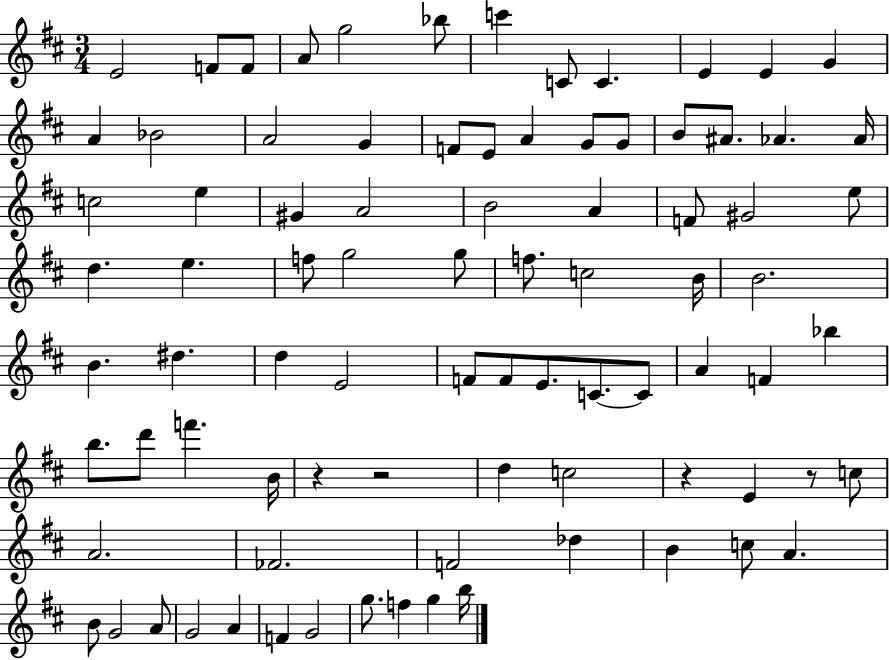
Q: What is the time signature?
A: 3/4